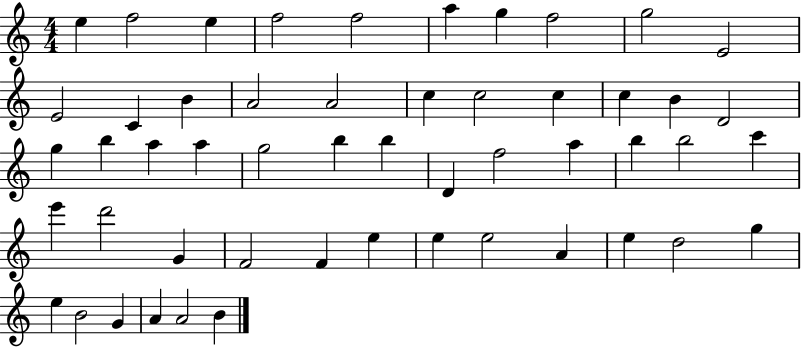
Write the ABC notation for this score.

X:1
T:
M:4/4
L:1/8
K:C
e2 f4 e2 | f4 f4 | a2 g2 f4 | g4 E4 |
E4 C2 B2 | A4 A4 | c2 c4 c2 | c2 B2 D4 |
g2 b2 a2 a2 | g4 b2 b2 | D2 f4 a2 | b2 b4 c'2 |
e'2 d'4 G2 | F4 F2 e2 | e2 e4 A2 | e2 d4 g2 |
e2 B4 G2 | A2 A4 B2 |]